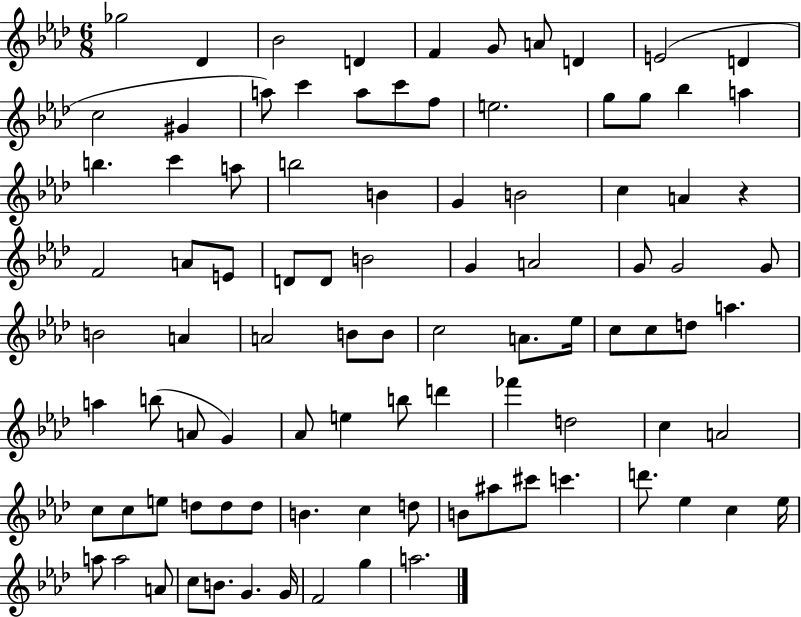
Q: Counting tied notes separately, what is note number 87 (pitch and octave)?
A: C5